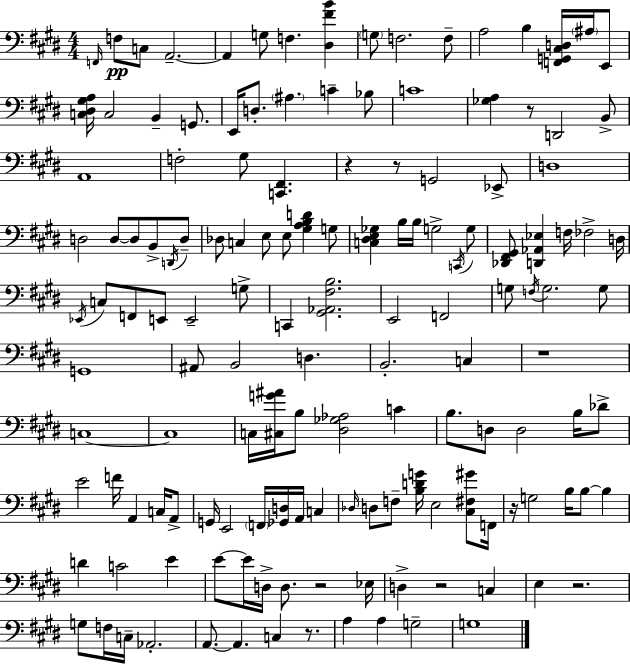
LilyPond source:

{
  \clef bass
  \numericTimeSignature
  \time 4/4
  \key e \major
  \grace { f,16 }\pp f8 c8 a,2.--~ | a,4 g8 f4. <dis fis' b'>4 | \parenthesize g8 f2. f8-- | a2 b4 <f, g, cis d>16 \parenthesize ais16 e,8 | \break <c dis gis a>16 c2 b,4-- g,8. | e,16 d8.-. \parenthesize ais4. c'4-- bes8 | c'1 | <ges a>4 r8 d,2 b,8-> | \break a,1 | f2-. gis8 <c, fis,>4. | r4 r8 g,2 ees,8-> | d1 | \break d2 d8~ d8 b,8-> \acciaccatura { d,16 } d8-- | des8 c4 e8 e8 <gis a b d'>4 g8 | <c dis e ges>4 b16 b16 g2-> \acciaccatura { c,16 } g8 | <des, fis, gis,>8 <d, aes, ees>4 f16 fes2-> d16 | \break \acciaccatura { ees,16 } c8 f,8 e,8 e,2-- g8-> | c,4 <gis, aes, fis b>2. | e,2 f,2 | g8 \acciaccatura { f16 } g2. g8 | \break g,1 | ais,8 b,2 d4. | b,2.-. c4 | r1 | \break c1~ | c1 | c16 <cis g' ais'>16 b8 <dis ges aes>2 c'4 | b8. d8 d2 b16 des'8-> | \break e'2 f'16 a,4 c16 a,8-> | g,16 e,2 \parenthesize f,16 <ges, d>16 a,16 c4 | \grace { des16 } d8 f8-- <b d' g'>16 e2 <cis fis gis'>8 f,16 | r16 g2 b16 b8~ b4 | \break d'4 c'2 e'4 | e'8~ e'16 d16-> d8. r2 ees16 | d4-> r2 c4 | e4 r2. | \break g8 f16 c16-- aes,2.-. | a,8.~ a,4. c4 r8. | a4 a4 g2-- | g1 | \break \bar "|."
}